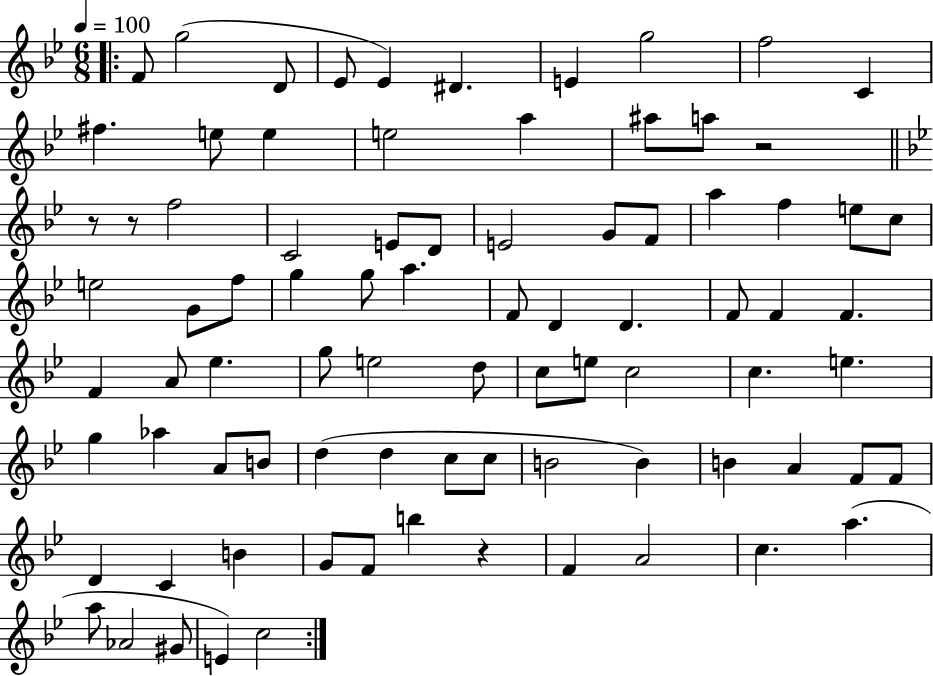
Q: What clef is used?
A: treble